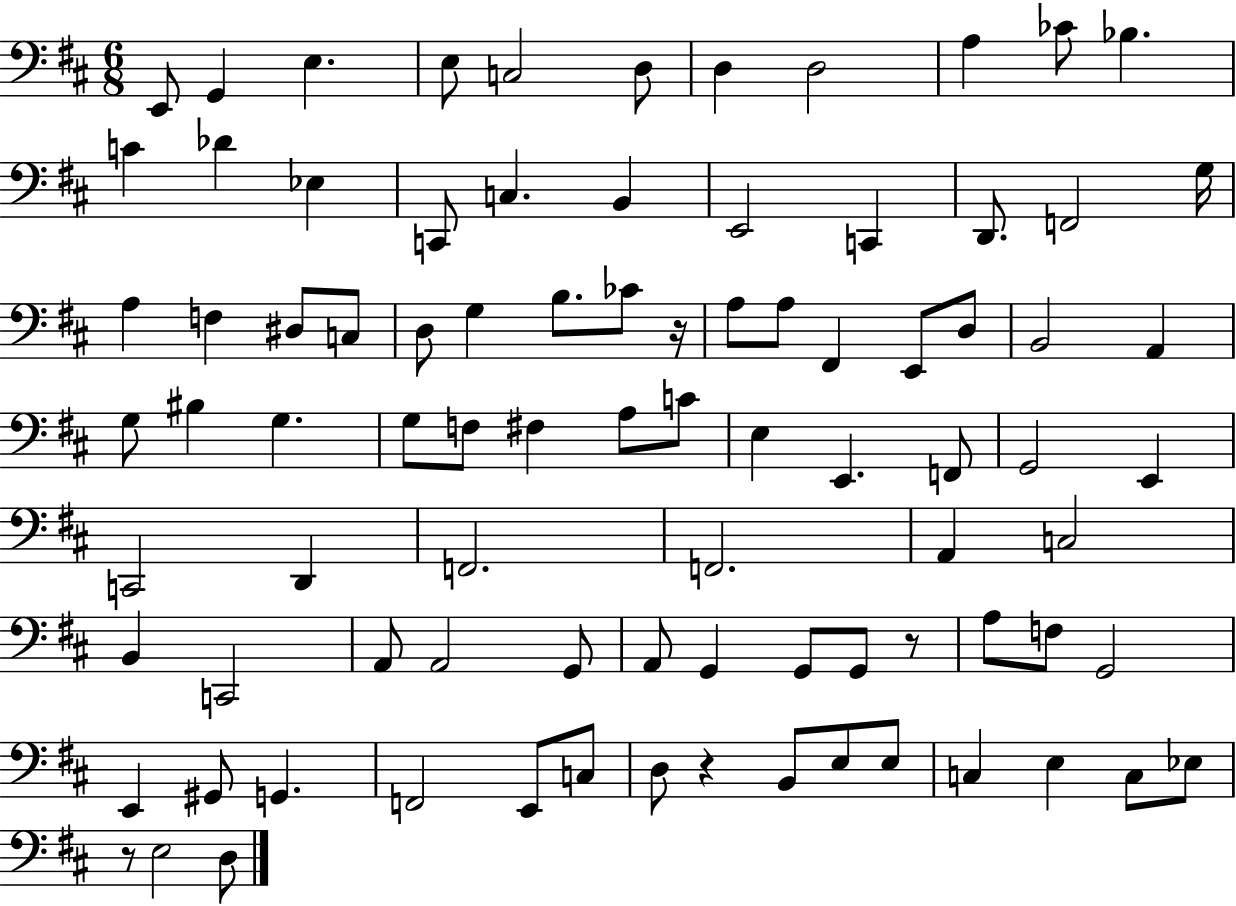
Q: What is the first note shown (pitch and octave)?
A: E2